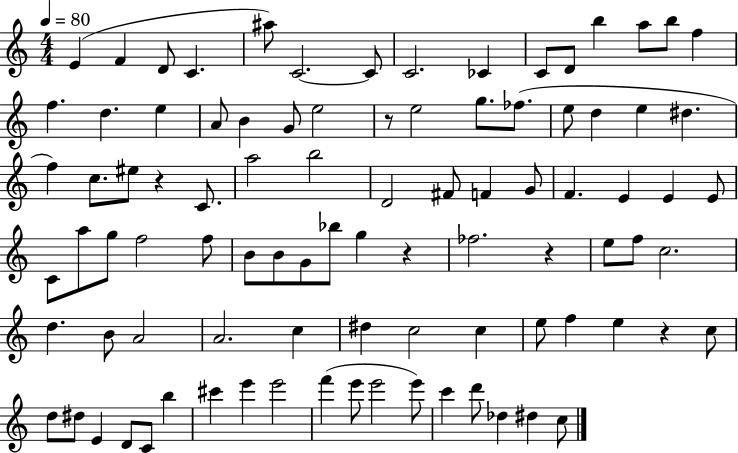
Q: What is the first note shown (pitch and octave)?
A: E4